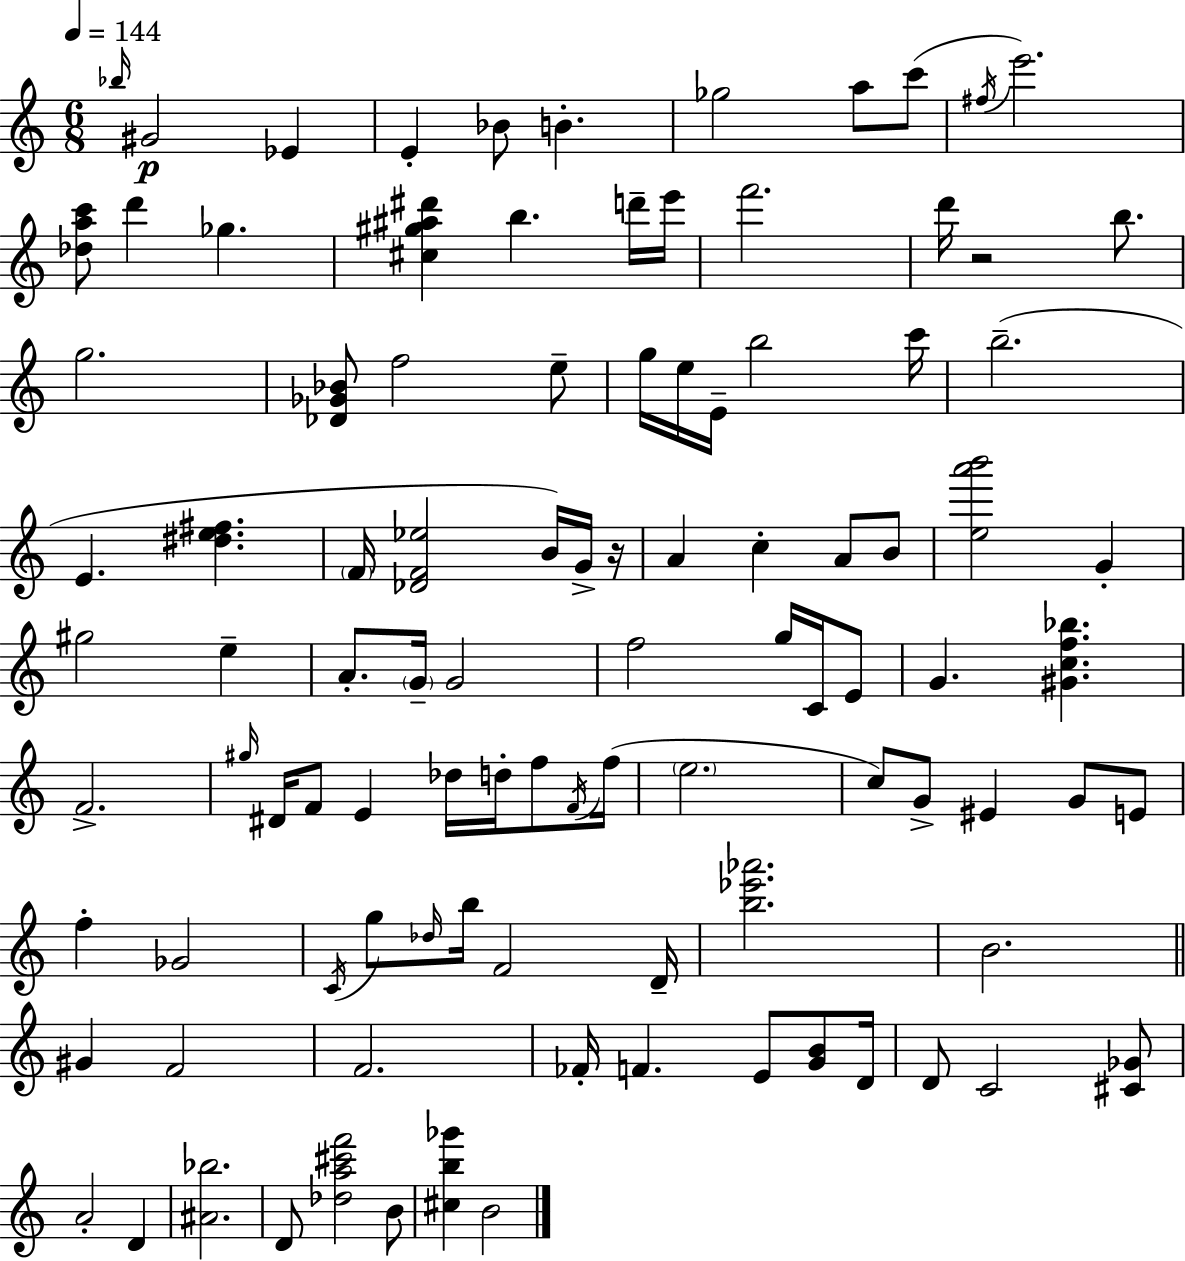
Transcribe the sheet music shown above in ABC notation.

X:1
T:
M:6/8
L:1/8
Q:1/4=144
K:Am
{_b/2} !p!^G4 _E2 | .E2 _B .=B3 | _g4 a (c' | {/^f/2} e'6) |
[_dac'] =d'2 _g3 | [^c^g^a^d']2 b3 !tenuto!=d'/2 e'/2 | f'6 | d'/2 z4 b3/2 |
g6 | [_D_G_B] f4 !tenuto!e | g/2 e/2 !tenuto!E/2 b4 c'/2 | (!tenuto!b6 |
E3 [^de^f]3 | F/2 [_DF_e]4 B/2) !accent!G/2 z/2 | A2 .c2 A B | [ea'b']4 .G2 |
^g4 !tenuto!e2 | .A3/2 !tenuto!G/2 G4 | f4 g/2 C/2 E | G3 [^Gcf_b]3 |
!accent!F6 | {^g/2} ^D/2 F E2 _d/2 .=d/2 f {/F/2} (f/2 | e6 | c) !accent!G ^E2 G =E |
.f2 _G4 | {/C/2} g {_d/2} b/2 F4 !tenuto!=D/2 | [b_e'_a']6 | B6 ||
K:C
^G2 F4 | F6 | ._F/2 =F3 E [GB] D/2 | D C4 [^C_G] |
.A4 D2 | [^A_b]6 | D [_da^c'f']4 B | [^cb_g']2 B4 |]